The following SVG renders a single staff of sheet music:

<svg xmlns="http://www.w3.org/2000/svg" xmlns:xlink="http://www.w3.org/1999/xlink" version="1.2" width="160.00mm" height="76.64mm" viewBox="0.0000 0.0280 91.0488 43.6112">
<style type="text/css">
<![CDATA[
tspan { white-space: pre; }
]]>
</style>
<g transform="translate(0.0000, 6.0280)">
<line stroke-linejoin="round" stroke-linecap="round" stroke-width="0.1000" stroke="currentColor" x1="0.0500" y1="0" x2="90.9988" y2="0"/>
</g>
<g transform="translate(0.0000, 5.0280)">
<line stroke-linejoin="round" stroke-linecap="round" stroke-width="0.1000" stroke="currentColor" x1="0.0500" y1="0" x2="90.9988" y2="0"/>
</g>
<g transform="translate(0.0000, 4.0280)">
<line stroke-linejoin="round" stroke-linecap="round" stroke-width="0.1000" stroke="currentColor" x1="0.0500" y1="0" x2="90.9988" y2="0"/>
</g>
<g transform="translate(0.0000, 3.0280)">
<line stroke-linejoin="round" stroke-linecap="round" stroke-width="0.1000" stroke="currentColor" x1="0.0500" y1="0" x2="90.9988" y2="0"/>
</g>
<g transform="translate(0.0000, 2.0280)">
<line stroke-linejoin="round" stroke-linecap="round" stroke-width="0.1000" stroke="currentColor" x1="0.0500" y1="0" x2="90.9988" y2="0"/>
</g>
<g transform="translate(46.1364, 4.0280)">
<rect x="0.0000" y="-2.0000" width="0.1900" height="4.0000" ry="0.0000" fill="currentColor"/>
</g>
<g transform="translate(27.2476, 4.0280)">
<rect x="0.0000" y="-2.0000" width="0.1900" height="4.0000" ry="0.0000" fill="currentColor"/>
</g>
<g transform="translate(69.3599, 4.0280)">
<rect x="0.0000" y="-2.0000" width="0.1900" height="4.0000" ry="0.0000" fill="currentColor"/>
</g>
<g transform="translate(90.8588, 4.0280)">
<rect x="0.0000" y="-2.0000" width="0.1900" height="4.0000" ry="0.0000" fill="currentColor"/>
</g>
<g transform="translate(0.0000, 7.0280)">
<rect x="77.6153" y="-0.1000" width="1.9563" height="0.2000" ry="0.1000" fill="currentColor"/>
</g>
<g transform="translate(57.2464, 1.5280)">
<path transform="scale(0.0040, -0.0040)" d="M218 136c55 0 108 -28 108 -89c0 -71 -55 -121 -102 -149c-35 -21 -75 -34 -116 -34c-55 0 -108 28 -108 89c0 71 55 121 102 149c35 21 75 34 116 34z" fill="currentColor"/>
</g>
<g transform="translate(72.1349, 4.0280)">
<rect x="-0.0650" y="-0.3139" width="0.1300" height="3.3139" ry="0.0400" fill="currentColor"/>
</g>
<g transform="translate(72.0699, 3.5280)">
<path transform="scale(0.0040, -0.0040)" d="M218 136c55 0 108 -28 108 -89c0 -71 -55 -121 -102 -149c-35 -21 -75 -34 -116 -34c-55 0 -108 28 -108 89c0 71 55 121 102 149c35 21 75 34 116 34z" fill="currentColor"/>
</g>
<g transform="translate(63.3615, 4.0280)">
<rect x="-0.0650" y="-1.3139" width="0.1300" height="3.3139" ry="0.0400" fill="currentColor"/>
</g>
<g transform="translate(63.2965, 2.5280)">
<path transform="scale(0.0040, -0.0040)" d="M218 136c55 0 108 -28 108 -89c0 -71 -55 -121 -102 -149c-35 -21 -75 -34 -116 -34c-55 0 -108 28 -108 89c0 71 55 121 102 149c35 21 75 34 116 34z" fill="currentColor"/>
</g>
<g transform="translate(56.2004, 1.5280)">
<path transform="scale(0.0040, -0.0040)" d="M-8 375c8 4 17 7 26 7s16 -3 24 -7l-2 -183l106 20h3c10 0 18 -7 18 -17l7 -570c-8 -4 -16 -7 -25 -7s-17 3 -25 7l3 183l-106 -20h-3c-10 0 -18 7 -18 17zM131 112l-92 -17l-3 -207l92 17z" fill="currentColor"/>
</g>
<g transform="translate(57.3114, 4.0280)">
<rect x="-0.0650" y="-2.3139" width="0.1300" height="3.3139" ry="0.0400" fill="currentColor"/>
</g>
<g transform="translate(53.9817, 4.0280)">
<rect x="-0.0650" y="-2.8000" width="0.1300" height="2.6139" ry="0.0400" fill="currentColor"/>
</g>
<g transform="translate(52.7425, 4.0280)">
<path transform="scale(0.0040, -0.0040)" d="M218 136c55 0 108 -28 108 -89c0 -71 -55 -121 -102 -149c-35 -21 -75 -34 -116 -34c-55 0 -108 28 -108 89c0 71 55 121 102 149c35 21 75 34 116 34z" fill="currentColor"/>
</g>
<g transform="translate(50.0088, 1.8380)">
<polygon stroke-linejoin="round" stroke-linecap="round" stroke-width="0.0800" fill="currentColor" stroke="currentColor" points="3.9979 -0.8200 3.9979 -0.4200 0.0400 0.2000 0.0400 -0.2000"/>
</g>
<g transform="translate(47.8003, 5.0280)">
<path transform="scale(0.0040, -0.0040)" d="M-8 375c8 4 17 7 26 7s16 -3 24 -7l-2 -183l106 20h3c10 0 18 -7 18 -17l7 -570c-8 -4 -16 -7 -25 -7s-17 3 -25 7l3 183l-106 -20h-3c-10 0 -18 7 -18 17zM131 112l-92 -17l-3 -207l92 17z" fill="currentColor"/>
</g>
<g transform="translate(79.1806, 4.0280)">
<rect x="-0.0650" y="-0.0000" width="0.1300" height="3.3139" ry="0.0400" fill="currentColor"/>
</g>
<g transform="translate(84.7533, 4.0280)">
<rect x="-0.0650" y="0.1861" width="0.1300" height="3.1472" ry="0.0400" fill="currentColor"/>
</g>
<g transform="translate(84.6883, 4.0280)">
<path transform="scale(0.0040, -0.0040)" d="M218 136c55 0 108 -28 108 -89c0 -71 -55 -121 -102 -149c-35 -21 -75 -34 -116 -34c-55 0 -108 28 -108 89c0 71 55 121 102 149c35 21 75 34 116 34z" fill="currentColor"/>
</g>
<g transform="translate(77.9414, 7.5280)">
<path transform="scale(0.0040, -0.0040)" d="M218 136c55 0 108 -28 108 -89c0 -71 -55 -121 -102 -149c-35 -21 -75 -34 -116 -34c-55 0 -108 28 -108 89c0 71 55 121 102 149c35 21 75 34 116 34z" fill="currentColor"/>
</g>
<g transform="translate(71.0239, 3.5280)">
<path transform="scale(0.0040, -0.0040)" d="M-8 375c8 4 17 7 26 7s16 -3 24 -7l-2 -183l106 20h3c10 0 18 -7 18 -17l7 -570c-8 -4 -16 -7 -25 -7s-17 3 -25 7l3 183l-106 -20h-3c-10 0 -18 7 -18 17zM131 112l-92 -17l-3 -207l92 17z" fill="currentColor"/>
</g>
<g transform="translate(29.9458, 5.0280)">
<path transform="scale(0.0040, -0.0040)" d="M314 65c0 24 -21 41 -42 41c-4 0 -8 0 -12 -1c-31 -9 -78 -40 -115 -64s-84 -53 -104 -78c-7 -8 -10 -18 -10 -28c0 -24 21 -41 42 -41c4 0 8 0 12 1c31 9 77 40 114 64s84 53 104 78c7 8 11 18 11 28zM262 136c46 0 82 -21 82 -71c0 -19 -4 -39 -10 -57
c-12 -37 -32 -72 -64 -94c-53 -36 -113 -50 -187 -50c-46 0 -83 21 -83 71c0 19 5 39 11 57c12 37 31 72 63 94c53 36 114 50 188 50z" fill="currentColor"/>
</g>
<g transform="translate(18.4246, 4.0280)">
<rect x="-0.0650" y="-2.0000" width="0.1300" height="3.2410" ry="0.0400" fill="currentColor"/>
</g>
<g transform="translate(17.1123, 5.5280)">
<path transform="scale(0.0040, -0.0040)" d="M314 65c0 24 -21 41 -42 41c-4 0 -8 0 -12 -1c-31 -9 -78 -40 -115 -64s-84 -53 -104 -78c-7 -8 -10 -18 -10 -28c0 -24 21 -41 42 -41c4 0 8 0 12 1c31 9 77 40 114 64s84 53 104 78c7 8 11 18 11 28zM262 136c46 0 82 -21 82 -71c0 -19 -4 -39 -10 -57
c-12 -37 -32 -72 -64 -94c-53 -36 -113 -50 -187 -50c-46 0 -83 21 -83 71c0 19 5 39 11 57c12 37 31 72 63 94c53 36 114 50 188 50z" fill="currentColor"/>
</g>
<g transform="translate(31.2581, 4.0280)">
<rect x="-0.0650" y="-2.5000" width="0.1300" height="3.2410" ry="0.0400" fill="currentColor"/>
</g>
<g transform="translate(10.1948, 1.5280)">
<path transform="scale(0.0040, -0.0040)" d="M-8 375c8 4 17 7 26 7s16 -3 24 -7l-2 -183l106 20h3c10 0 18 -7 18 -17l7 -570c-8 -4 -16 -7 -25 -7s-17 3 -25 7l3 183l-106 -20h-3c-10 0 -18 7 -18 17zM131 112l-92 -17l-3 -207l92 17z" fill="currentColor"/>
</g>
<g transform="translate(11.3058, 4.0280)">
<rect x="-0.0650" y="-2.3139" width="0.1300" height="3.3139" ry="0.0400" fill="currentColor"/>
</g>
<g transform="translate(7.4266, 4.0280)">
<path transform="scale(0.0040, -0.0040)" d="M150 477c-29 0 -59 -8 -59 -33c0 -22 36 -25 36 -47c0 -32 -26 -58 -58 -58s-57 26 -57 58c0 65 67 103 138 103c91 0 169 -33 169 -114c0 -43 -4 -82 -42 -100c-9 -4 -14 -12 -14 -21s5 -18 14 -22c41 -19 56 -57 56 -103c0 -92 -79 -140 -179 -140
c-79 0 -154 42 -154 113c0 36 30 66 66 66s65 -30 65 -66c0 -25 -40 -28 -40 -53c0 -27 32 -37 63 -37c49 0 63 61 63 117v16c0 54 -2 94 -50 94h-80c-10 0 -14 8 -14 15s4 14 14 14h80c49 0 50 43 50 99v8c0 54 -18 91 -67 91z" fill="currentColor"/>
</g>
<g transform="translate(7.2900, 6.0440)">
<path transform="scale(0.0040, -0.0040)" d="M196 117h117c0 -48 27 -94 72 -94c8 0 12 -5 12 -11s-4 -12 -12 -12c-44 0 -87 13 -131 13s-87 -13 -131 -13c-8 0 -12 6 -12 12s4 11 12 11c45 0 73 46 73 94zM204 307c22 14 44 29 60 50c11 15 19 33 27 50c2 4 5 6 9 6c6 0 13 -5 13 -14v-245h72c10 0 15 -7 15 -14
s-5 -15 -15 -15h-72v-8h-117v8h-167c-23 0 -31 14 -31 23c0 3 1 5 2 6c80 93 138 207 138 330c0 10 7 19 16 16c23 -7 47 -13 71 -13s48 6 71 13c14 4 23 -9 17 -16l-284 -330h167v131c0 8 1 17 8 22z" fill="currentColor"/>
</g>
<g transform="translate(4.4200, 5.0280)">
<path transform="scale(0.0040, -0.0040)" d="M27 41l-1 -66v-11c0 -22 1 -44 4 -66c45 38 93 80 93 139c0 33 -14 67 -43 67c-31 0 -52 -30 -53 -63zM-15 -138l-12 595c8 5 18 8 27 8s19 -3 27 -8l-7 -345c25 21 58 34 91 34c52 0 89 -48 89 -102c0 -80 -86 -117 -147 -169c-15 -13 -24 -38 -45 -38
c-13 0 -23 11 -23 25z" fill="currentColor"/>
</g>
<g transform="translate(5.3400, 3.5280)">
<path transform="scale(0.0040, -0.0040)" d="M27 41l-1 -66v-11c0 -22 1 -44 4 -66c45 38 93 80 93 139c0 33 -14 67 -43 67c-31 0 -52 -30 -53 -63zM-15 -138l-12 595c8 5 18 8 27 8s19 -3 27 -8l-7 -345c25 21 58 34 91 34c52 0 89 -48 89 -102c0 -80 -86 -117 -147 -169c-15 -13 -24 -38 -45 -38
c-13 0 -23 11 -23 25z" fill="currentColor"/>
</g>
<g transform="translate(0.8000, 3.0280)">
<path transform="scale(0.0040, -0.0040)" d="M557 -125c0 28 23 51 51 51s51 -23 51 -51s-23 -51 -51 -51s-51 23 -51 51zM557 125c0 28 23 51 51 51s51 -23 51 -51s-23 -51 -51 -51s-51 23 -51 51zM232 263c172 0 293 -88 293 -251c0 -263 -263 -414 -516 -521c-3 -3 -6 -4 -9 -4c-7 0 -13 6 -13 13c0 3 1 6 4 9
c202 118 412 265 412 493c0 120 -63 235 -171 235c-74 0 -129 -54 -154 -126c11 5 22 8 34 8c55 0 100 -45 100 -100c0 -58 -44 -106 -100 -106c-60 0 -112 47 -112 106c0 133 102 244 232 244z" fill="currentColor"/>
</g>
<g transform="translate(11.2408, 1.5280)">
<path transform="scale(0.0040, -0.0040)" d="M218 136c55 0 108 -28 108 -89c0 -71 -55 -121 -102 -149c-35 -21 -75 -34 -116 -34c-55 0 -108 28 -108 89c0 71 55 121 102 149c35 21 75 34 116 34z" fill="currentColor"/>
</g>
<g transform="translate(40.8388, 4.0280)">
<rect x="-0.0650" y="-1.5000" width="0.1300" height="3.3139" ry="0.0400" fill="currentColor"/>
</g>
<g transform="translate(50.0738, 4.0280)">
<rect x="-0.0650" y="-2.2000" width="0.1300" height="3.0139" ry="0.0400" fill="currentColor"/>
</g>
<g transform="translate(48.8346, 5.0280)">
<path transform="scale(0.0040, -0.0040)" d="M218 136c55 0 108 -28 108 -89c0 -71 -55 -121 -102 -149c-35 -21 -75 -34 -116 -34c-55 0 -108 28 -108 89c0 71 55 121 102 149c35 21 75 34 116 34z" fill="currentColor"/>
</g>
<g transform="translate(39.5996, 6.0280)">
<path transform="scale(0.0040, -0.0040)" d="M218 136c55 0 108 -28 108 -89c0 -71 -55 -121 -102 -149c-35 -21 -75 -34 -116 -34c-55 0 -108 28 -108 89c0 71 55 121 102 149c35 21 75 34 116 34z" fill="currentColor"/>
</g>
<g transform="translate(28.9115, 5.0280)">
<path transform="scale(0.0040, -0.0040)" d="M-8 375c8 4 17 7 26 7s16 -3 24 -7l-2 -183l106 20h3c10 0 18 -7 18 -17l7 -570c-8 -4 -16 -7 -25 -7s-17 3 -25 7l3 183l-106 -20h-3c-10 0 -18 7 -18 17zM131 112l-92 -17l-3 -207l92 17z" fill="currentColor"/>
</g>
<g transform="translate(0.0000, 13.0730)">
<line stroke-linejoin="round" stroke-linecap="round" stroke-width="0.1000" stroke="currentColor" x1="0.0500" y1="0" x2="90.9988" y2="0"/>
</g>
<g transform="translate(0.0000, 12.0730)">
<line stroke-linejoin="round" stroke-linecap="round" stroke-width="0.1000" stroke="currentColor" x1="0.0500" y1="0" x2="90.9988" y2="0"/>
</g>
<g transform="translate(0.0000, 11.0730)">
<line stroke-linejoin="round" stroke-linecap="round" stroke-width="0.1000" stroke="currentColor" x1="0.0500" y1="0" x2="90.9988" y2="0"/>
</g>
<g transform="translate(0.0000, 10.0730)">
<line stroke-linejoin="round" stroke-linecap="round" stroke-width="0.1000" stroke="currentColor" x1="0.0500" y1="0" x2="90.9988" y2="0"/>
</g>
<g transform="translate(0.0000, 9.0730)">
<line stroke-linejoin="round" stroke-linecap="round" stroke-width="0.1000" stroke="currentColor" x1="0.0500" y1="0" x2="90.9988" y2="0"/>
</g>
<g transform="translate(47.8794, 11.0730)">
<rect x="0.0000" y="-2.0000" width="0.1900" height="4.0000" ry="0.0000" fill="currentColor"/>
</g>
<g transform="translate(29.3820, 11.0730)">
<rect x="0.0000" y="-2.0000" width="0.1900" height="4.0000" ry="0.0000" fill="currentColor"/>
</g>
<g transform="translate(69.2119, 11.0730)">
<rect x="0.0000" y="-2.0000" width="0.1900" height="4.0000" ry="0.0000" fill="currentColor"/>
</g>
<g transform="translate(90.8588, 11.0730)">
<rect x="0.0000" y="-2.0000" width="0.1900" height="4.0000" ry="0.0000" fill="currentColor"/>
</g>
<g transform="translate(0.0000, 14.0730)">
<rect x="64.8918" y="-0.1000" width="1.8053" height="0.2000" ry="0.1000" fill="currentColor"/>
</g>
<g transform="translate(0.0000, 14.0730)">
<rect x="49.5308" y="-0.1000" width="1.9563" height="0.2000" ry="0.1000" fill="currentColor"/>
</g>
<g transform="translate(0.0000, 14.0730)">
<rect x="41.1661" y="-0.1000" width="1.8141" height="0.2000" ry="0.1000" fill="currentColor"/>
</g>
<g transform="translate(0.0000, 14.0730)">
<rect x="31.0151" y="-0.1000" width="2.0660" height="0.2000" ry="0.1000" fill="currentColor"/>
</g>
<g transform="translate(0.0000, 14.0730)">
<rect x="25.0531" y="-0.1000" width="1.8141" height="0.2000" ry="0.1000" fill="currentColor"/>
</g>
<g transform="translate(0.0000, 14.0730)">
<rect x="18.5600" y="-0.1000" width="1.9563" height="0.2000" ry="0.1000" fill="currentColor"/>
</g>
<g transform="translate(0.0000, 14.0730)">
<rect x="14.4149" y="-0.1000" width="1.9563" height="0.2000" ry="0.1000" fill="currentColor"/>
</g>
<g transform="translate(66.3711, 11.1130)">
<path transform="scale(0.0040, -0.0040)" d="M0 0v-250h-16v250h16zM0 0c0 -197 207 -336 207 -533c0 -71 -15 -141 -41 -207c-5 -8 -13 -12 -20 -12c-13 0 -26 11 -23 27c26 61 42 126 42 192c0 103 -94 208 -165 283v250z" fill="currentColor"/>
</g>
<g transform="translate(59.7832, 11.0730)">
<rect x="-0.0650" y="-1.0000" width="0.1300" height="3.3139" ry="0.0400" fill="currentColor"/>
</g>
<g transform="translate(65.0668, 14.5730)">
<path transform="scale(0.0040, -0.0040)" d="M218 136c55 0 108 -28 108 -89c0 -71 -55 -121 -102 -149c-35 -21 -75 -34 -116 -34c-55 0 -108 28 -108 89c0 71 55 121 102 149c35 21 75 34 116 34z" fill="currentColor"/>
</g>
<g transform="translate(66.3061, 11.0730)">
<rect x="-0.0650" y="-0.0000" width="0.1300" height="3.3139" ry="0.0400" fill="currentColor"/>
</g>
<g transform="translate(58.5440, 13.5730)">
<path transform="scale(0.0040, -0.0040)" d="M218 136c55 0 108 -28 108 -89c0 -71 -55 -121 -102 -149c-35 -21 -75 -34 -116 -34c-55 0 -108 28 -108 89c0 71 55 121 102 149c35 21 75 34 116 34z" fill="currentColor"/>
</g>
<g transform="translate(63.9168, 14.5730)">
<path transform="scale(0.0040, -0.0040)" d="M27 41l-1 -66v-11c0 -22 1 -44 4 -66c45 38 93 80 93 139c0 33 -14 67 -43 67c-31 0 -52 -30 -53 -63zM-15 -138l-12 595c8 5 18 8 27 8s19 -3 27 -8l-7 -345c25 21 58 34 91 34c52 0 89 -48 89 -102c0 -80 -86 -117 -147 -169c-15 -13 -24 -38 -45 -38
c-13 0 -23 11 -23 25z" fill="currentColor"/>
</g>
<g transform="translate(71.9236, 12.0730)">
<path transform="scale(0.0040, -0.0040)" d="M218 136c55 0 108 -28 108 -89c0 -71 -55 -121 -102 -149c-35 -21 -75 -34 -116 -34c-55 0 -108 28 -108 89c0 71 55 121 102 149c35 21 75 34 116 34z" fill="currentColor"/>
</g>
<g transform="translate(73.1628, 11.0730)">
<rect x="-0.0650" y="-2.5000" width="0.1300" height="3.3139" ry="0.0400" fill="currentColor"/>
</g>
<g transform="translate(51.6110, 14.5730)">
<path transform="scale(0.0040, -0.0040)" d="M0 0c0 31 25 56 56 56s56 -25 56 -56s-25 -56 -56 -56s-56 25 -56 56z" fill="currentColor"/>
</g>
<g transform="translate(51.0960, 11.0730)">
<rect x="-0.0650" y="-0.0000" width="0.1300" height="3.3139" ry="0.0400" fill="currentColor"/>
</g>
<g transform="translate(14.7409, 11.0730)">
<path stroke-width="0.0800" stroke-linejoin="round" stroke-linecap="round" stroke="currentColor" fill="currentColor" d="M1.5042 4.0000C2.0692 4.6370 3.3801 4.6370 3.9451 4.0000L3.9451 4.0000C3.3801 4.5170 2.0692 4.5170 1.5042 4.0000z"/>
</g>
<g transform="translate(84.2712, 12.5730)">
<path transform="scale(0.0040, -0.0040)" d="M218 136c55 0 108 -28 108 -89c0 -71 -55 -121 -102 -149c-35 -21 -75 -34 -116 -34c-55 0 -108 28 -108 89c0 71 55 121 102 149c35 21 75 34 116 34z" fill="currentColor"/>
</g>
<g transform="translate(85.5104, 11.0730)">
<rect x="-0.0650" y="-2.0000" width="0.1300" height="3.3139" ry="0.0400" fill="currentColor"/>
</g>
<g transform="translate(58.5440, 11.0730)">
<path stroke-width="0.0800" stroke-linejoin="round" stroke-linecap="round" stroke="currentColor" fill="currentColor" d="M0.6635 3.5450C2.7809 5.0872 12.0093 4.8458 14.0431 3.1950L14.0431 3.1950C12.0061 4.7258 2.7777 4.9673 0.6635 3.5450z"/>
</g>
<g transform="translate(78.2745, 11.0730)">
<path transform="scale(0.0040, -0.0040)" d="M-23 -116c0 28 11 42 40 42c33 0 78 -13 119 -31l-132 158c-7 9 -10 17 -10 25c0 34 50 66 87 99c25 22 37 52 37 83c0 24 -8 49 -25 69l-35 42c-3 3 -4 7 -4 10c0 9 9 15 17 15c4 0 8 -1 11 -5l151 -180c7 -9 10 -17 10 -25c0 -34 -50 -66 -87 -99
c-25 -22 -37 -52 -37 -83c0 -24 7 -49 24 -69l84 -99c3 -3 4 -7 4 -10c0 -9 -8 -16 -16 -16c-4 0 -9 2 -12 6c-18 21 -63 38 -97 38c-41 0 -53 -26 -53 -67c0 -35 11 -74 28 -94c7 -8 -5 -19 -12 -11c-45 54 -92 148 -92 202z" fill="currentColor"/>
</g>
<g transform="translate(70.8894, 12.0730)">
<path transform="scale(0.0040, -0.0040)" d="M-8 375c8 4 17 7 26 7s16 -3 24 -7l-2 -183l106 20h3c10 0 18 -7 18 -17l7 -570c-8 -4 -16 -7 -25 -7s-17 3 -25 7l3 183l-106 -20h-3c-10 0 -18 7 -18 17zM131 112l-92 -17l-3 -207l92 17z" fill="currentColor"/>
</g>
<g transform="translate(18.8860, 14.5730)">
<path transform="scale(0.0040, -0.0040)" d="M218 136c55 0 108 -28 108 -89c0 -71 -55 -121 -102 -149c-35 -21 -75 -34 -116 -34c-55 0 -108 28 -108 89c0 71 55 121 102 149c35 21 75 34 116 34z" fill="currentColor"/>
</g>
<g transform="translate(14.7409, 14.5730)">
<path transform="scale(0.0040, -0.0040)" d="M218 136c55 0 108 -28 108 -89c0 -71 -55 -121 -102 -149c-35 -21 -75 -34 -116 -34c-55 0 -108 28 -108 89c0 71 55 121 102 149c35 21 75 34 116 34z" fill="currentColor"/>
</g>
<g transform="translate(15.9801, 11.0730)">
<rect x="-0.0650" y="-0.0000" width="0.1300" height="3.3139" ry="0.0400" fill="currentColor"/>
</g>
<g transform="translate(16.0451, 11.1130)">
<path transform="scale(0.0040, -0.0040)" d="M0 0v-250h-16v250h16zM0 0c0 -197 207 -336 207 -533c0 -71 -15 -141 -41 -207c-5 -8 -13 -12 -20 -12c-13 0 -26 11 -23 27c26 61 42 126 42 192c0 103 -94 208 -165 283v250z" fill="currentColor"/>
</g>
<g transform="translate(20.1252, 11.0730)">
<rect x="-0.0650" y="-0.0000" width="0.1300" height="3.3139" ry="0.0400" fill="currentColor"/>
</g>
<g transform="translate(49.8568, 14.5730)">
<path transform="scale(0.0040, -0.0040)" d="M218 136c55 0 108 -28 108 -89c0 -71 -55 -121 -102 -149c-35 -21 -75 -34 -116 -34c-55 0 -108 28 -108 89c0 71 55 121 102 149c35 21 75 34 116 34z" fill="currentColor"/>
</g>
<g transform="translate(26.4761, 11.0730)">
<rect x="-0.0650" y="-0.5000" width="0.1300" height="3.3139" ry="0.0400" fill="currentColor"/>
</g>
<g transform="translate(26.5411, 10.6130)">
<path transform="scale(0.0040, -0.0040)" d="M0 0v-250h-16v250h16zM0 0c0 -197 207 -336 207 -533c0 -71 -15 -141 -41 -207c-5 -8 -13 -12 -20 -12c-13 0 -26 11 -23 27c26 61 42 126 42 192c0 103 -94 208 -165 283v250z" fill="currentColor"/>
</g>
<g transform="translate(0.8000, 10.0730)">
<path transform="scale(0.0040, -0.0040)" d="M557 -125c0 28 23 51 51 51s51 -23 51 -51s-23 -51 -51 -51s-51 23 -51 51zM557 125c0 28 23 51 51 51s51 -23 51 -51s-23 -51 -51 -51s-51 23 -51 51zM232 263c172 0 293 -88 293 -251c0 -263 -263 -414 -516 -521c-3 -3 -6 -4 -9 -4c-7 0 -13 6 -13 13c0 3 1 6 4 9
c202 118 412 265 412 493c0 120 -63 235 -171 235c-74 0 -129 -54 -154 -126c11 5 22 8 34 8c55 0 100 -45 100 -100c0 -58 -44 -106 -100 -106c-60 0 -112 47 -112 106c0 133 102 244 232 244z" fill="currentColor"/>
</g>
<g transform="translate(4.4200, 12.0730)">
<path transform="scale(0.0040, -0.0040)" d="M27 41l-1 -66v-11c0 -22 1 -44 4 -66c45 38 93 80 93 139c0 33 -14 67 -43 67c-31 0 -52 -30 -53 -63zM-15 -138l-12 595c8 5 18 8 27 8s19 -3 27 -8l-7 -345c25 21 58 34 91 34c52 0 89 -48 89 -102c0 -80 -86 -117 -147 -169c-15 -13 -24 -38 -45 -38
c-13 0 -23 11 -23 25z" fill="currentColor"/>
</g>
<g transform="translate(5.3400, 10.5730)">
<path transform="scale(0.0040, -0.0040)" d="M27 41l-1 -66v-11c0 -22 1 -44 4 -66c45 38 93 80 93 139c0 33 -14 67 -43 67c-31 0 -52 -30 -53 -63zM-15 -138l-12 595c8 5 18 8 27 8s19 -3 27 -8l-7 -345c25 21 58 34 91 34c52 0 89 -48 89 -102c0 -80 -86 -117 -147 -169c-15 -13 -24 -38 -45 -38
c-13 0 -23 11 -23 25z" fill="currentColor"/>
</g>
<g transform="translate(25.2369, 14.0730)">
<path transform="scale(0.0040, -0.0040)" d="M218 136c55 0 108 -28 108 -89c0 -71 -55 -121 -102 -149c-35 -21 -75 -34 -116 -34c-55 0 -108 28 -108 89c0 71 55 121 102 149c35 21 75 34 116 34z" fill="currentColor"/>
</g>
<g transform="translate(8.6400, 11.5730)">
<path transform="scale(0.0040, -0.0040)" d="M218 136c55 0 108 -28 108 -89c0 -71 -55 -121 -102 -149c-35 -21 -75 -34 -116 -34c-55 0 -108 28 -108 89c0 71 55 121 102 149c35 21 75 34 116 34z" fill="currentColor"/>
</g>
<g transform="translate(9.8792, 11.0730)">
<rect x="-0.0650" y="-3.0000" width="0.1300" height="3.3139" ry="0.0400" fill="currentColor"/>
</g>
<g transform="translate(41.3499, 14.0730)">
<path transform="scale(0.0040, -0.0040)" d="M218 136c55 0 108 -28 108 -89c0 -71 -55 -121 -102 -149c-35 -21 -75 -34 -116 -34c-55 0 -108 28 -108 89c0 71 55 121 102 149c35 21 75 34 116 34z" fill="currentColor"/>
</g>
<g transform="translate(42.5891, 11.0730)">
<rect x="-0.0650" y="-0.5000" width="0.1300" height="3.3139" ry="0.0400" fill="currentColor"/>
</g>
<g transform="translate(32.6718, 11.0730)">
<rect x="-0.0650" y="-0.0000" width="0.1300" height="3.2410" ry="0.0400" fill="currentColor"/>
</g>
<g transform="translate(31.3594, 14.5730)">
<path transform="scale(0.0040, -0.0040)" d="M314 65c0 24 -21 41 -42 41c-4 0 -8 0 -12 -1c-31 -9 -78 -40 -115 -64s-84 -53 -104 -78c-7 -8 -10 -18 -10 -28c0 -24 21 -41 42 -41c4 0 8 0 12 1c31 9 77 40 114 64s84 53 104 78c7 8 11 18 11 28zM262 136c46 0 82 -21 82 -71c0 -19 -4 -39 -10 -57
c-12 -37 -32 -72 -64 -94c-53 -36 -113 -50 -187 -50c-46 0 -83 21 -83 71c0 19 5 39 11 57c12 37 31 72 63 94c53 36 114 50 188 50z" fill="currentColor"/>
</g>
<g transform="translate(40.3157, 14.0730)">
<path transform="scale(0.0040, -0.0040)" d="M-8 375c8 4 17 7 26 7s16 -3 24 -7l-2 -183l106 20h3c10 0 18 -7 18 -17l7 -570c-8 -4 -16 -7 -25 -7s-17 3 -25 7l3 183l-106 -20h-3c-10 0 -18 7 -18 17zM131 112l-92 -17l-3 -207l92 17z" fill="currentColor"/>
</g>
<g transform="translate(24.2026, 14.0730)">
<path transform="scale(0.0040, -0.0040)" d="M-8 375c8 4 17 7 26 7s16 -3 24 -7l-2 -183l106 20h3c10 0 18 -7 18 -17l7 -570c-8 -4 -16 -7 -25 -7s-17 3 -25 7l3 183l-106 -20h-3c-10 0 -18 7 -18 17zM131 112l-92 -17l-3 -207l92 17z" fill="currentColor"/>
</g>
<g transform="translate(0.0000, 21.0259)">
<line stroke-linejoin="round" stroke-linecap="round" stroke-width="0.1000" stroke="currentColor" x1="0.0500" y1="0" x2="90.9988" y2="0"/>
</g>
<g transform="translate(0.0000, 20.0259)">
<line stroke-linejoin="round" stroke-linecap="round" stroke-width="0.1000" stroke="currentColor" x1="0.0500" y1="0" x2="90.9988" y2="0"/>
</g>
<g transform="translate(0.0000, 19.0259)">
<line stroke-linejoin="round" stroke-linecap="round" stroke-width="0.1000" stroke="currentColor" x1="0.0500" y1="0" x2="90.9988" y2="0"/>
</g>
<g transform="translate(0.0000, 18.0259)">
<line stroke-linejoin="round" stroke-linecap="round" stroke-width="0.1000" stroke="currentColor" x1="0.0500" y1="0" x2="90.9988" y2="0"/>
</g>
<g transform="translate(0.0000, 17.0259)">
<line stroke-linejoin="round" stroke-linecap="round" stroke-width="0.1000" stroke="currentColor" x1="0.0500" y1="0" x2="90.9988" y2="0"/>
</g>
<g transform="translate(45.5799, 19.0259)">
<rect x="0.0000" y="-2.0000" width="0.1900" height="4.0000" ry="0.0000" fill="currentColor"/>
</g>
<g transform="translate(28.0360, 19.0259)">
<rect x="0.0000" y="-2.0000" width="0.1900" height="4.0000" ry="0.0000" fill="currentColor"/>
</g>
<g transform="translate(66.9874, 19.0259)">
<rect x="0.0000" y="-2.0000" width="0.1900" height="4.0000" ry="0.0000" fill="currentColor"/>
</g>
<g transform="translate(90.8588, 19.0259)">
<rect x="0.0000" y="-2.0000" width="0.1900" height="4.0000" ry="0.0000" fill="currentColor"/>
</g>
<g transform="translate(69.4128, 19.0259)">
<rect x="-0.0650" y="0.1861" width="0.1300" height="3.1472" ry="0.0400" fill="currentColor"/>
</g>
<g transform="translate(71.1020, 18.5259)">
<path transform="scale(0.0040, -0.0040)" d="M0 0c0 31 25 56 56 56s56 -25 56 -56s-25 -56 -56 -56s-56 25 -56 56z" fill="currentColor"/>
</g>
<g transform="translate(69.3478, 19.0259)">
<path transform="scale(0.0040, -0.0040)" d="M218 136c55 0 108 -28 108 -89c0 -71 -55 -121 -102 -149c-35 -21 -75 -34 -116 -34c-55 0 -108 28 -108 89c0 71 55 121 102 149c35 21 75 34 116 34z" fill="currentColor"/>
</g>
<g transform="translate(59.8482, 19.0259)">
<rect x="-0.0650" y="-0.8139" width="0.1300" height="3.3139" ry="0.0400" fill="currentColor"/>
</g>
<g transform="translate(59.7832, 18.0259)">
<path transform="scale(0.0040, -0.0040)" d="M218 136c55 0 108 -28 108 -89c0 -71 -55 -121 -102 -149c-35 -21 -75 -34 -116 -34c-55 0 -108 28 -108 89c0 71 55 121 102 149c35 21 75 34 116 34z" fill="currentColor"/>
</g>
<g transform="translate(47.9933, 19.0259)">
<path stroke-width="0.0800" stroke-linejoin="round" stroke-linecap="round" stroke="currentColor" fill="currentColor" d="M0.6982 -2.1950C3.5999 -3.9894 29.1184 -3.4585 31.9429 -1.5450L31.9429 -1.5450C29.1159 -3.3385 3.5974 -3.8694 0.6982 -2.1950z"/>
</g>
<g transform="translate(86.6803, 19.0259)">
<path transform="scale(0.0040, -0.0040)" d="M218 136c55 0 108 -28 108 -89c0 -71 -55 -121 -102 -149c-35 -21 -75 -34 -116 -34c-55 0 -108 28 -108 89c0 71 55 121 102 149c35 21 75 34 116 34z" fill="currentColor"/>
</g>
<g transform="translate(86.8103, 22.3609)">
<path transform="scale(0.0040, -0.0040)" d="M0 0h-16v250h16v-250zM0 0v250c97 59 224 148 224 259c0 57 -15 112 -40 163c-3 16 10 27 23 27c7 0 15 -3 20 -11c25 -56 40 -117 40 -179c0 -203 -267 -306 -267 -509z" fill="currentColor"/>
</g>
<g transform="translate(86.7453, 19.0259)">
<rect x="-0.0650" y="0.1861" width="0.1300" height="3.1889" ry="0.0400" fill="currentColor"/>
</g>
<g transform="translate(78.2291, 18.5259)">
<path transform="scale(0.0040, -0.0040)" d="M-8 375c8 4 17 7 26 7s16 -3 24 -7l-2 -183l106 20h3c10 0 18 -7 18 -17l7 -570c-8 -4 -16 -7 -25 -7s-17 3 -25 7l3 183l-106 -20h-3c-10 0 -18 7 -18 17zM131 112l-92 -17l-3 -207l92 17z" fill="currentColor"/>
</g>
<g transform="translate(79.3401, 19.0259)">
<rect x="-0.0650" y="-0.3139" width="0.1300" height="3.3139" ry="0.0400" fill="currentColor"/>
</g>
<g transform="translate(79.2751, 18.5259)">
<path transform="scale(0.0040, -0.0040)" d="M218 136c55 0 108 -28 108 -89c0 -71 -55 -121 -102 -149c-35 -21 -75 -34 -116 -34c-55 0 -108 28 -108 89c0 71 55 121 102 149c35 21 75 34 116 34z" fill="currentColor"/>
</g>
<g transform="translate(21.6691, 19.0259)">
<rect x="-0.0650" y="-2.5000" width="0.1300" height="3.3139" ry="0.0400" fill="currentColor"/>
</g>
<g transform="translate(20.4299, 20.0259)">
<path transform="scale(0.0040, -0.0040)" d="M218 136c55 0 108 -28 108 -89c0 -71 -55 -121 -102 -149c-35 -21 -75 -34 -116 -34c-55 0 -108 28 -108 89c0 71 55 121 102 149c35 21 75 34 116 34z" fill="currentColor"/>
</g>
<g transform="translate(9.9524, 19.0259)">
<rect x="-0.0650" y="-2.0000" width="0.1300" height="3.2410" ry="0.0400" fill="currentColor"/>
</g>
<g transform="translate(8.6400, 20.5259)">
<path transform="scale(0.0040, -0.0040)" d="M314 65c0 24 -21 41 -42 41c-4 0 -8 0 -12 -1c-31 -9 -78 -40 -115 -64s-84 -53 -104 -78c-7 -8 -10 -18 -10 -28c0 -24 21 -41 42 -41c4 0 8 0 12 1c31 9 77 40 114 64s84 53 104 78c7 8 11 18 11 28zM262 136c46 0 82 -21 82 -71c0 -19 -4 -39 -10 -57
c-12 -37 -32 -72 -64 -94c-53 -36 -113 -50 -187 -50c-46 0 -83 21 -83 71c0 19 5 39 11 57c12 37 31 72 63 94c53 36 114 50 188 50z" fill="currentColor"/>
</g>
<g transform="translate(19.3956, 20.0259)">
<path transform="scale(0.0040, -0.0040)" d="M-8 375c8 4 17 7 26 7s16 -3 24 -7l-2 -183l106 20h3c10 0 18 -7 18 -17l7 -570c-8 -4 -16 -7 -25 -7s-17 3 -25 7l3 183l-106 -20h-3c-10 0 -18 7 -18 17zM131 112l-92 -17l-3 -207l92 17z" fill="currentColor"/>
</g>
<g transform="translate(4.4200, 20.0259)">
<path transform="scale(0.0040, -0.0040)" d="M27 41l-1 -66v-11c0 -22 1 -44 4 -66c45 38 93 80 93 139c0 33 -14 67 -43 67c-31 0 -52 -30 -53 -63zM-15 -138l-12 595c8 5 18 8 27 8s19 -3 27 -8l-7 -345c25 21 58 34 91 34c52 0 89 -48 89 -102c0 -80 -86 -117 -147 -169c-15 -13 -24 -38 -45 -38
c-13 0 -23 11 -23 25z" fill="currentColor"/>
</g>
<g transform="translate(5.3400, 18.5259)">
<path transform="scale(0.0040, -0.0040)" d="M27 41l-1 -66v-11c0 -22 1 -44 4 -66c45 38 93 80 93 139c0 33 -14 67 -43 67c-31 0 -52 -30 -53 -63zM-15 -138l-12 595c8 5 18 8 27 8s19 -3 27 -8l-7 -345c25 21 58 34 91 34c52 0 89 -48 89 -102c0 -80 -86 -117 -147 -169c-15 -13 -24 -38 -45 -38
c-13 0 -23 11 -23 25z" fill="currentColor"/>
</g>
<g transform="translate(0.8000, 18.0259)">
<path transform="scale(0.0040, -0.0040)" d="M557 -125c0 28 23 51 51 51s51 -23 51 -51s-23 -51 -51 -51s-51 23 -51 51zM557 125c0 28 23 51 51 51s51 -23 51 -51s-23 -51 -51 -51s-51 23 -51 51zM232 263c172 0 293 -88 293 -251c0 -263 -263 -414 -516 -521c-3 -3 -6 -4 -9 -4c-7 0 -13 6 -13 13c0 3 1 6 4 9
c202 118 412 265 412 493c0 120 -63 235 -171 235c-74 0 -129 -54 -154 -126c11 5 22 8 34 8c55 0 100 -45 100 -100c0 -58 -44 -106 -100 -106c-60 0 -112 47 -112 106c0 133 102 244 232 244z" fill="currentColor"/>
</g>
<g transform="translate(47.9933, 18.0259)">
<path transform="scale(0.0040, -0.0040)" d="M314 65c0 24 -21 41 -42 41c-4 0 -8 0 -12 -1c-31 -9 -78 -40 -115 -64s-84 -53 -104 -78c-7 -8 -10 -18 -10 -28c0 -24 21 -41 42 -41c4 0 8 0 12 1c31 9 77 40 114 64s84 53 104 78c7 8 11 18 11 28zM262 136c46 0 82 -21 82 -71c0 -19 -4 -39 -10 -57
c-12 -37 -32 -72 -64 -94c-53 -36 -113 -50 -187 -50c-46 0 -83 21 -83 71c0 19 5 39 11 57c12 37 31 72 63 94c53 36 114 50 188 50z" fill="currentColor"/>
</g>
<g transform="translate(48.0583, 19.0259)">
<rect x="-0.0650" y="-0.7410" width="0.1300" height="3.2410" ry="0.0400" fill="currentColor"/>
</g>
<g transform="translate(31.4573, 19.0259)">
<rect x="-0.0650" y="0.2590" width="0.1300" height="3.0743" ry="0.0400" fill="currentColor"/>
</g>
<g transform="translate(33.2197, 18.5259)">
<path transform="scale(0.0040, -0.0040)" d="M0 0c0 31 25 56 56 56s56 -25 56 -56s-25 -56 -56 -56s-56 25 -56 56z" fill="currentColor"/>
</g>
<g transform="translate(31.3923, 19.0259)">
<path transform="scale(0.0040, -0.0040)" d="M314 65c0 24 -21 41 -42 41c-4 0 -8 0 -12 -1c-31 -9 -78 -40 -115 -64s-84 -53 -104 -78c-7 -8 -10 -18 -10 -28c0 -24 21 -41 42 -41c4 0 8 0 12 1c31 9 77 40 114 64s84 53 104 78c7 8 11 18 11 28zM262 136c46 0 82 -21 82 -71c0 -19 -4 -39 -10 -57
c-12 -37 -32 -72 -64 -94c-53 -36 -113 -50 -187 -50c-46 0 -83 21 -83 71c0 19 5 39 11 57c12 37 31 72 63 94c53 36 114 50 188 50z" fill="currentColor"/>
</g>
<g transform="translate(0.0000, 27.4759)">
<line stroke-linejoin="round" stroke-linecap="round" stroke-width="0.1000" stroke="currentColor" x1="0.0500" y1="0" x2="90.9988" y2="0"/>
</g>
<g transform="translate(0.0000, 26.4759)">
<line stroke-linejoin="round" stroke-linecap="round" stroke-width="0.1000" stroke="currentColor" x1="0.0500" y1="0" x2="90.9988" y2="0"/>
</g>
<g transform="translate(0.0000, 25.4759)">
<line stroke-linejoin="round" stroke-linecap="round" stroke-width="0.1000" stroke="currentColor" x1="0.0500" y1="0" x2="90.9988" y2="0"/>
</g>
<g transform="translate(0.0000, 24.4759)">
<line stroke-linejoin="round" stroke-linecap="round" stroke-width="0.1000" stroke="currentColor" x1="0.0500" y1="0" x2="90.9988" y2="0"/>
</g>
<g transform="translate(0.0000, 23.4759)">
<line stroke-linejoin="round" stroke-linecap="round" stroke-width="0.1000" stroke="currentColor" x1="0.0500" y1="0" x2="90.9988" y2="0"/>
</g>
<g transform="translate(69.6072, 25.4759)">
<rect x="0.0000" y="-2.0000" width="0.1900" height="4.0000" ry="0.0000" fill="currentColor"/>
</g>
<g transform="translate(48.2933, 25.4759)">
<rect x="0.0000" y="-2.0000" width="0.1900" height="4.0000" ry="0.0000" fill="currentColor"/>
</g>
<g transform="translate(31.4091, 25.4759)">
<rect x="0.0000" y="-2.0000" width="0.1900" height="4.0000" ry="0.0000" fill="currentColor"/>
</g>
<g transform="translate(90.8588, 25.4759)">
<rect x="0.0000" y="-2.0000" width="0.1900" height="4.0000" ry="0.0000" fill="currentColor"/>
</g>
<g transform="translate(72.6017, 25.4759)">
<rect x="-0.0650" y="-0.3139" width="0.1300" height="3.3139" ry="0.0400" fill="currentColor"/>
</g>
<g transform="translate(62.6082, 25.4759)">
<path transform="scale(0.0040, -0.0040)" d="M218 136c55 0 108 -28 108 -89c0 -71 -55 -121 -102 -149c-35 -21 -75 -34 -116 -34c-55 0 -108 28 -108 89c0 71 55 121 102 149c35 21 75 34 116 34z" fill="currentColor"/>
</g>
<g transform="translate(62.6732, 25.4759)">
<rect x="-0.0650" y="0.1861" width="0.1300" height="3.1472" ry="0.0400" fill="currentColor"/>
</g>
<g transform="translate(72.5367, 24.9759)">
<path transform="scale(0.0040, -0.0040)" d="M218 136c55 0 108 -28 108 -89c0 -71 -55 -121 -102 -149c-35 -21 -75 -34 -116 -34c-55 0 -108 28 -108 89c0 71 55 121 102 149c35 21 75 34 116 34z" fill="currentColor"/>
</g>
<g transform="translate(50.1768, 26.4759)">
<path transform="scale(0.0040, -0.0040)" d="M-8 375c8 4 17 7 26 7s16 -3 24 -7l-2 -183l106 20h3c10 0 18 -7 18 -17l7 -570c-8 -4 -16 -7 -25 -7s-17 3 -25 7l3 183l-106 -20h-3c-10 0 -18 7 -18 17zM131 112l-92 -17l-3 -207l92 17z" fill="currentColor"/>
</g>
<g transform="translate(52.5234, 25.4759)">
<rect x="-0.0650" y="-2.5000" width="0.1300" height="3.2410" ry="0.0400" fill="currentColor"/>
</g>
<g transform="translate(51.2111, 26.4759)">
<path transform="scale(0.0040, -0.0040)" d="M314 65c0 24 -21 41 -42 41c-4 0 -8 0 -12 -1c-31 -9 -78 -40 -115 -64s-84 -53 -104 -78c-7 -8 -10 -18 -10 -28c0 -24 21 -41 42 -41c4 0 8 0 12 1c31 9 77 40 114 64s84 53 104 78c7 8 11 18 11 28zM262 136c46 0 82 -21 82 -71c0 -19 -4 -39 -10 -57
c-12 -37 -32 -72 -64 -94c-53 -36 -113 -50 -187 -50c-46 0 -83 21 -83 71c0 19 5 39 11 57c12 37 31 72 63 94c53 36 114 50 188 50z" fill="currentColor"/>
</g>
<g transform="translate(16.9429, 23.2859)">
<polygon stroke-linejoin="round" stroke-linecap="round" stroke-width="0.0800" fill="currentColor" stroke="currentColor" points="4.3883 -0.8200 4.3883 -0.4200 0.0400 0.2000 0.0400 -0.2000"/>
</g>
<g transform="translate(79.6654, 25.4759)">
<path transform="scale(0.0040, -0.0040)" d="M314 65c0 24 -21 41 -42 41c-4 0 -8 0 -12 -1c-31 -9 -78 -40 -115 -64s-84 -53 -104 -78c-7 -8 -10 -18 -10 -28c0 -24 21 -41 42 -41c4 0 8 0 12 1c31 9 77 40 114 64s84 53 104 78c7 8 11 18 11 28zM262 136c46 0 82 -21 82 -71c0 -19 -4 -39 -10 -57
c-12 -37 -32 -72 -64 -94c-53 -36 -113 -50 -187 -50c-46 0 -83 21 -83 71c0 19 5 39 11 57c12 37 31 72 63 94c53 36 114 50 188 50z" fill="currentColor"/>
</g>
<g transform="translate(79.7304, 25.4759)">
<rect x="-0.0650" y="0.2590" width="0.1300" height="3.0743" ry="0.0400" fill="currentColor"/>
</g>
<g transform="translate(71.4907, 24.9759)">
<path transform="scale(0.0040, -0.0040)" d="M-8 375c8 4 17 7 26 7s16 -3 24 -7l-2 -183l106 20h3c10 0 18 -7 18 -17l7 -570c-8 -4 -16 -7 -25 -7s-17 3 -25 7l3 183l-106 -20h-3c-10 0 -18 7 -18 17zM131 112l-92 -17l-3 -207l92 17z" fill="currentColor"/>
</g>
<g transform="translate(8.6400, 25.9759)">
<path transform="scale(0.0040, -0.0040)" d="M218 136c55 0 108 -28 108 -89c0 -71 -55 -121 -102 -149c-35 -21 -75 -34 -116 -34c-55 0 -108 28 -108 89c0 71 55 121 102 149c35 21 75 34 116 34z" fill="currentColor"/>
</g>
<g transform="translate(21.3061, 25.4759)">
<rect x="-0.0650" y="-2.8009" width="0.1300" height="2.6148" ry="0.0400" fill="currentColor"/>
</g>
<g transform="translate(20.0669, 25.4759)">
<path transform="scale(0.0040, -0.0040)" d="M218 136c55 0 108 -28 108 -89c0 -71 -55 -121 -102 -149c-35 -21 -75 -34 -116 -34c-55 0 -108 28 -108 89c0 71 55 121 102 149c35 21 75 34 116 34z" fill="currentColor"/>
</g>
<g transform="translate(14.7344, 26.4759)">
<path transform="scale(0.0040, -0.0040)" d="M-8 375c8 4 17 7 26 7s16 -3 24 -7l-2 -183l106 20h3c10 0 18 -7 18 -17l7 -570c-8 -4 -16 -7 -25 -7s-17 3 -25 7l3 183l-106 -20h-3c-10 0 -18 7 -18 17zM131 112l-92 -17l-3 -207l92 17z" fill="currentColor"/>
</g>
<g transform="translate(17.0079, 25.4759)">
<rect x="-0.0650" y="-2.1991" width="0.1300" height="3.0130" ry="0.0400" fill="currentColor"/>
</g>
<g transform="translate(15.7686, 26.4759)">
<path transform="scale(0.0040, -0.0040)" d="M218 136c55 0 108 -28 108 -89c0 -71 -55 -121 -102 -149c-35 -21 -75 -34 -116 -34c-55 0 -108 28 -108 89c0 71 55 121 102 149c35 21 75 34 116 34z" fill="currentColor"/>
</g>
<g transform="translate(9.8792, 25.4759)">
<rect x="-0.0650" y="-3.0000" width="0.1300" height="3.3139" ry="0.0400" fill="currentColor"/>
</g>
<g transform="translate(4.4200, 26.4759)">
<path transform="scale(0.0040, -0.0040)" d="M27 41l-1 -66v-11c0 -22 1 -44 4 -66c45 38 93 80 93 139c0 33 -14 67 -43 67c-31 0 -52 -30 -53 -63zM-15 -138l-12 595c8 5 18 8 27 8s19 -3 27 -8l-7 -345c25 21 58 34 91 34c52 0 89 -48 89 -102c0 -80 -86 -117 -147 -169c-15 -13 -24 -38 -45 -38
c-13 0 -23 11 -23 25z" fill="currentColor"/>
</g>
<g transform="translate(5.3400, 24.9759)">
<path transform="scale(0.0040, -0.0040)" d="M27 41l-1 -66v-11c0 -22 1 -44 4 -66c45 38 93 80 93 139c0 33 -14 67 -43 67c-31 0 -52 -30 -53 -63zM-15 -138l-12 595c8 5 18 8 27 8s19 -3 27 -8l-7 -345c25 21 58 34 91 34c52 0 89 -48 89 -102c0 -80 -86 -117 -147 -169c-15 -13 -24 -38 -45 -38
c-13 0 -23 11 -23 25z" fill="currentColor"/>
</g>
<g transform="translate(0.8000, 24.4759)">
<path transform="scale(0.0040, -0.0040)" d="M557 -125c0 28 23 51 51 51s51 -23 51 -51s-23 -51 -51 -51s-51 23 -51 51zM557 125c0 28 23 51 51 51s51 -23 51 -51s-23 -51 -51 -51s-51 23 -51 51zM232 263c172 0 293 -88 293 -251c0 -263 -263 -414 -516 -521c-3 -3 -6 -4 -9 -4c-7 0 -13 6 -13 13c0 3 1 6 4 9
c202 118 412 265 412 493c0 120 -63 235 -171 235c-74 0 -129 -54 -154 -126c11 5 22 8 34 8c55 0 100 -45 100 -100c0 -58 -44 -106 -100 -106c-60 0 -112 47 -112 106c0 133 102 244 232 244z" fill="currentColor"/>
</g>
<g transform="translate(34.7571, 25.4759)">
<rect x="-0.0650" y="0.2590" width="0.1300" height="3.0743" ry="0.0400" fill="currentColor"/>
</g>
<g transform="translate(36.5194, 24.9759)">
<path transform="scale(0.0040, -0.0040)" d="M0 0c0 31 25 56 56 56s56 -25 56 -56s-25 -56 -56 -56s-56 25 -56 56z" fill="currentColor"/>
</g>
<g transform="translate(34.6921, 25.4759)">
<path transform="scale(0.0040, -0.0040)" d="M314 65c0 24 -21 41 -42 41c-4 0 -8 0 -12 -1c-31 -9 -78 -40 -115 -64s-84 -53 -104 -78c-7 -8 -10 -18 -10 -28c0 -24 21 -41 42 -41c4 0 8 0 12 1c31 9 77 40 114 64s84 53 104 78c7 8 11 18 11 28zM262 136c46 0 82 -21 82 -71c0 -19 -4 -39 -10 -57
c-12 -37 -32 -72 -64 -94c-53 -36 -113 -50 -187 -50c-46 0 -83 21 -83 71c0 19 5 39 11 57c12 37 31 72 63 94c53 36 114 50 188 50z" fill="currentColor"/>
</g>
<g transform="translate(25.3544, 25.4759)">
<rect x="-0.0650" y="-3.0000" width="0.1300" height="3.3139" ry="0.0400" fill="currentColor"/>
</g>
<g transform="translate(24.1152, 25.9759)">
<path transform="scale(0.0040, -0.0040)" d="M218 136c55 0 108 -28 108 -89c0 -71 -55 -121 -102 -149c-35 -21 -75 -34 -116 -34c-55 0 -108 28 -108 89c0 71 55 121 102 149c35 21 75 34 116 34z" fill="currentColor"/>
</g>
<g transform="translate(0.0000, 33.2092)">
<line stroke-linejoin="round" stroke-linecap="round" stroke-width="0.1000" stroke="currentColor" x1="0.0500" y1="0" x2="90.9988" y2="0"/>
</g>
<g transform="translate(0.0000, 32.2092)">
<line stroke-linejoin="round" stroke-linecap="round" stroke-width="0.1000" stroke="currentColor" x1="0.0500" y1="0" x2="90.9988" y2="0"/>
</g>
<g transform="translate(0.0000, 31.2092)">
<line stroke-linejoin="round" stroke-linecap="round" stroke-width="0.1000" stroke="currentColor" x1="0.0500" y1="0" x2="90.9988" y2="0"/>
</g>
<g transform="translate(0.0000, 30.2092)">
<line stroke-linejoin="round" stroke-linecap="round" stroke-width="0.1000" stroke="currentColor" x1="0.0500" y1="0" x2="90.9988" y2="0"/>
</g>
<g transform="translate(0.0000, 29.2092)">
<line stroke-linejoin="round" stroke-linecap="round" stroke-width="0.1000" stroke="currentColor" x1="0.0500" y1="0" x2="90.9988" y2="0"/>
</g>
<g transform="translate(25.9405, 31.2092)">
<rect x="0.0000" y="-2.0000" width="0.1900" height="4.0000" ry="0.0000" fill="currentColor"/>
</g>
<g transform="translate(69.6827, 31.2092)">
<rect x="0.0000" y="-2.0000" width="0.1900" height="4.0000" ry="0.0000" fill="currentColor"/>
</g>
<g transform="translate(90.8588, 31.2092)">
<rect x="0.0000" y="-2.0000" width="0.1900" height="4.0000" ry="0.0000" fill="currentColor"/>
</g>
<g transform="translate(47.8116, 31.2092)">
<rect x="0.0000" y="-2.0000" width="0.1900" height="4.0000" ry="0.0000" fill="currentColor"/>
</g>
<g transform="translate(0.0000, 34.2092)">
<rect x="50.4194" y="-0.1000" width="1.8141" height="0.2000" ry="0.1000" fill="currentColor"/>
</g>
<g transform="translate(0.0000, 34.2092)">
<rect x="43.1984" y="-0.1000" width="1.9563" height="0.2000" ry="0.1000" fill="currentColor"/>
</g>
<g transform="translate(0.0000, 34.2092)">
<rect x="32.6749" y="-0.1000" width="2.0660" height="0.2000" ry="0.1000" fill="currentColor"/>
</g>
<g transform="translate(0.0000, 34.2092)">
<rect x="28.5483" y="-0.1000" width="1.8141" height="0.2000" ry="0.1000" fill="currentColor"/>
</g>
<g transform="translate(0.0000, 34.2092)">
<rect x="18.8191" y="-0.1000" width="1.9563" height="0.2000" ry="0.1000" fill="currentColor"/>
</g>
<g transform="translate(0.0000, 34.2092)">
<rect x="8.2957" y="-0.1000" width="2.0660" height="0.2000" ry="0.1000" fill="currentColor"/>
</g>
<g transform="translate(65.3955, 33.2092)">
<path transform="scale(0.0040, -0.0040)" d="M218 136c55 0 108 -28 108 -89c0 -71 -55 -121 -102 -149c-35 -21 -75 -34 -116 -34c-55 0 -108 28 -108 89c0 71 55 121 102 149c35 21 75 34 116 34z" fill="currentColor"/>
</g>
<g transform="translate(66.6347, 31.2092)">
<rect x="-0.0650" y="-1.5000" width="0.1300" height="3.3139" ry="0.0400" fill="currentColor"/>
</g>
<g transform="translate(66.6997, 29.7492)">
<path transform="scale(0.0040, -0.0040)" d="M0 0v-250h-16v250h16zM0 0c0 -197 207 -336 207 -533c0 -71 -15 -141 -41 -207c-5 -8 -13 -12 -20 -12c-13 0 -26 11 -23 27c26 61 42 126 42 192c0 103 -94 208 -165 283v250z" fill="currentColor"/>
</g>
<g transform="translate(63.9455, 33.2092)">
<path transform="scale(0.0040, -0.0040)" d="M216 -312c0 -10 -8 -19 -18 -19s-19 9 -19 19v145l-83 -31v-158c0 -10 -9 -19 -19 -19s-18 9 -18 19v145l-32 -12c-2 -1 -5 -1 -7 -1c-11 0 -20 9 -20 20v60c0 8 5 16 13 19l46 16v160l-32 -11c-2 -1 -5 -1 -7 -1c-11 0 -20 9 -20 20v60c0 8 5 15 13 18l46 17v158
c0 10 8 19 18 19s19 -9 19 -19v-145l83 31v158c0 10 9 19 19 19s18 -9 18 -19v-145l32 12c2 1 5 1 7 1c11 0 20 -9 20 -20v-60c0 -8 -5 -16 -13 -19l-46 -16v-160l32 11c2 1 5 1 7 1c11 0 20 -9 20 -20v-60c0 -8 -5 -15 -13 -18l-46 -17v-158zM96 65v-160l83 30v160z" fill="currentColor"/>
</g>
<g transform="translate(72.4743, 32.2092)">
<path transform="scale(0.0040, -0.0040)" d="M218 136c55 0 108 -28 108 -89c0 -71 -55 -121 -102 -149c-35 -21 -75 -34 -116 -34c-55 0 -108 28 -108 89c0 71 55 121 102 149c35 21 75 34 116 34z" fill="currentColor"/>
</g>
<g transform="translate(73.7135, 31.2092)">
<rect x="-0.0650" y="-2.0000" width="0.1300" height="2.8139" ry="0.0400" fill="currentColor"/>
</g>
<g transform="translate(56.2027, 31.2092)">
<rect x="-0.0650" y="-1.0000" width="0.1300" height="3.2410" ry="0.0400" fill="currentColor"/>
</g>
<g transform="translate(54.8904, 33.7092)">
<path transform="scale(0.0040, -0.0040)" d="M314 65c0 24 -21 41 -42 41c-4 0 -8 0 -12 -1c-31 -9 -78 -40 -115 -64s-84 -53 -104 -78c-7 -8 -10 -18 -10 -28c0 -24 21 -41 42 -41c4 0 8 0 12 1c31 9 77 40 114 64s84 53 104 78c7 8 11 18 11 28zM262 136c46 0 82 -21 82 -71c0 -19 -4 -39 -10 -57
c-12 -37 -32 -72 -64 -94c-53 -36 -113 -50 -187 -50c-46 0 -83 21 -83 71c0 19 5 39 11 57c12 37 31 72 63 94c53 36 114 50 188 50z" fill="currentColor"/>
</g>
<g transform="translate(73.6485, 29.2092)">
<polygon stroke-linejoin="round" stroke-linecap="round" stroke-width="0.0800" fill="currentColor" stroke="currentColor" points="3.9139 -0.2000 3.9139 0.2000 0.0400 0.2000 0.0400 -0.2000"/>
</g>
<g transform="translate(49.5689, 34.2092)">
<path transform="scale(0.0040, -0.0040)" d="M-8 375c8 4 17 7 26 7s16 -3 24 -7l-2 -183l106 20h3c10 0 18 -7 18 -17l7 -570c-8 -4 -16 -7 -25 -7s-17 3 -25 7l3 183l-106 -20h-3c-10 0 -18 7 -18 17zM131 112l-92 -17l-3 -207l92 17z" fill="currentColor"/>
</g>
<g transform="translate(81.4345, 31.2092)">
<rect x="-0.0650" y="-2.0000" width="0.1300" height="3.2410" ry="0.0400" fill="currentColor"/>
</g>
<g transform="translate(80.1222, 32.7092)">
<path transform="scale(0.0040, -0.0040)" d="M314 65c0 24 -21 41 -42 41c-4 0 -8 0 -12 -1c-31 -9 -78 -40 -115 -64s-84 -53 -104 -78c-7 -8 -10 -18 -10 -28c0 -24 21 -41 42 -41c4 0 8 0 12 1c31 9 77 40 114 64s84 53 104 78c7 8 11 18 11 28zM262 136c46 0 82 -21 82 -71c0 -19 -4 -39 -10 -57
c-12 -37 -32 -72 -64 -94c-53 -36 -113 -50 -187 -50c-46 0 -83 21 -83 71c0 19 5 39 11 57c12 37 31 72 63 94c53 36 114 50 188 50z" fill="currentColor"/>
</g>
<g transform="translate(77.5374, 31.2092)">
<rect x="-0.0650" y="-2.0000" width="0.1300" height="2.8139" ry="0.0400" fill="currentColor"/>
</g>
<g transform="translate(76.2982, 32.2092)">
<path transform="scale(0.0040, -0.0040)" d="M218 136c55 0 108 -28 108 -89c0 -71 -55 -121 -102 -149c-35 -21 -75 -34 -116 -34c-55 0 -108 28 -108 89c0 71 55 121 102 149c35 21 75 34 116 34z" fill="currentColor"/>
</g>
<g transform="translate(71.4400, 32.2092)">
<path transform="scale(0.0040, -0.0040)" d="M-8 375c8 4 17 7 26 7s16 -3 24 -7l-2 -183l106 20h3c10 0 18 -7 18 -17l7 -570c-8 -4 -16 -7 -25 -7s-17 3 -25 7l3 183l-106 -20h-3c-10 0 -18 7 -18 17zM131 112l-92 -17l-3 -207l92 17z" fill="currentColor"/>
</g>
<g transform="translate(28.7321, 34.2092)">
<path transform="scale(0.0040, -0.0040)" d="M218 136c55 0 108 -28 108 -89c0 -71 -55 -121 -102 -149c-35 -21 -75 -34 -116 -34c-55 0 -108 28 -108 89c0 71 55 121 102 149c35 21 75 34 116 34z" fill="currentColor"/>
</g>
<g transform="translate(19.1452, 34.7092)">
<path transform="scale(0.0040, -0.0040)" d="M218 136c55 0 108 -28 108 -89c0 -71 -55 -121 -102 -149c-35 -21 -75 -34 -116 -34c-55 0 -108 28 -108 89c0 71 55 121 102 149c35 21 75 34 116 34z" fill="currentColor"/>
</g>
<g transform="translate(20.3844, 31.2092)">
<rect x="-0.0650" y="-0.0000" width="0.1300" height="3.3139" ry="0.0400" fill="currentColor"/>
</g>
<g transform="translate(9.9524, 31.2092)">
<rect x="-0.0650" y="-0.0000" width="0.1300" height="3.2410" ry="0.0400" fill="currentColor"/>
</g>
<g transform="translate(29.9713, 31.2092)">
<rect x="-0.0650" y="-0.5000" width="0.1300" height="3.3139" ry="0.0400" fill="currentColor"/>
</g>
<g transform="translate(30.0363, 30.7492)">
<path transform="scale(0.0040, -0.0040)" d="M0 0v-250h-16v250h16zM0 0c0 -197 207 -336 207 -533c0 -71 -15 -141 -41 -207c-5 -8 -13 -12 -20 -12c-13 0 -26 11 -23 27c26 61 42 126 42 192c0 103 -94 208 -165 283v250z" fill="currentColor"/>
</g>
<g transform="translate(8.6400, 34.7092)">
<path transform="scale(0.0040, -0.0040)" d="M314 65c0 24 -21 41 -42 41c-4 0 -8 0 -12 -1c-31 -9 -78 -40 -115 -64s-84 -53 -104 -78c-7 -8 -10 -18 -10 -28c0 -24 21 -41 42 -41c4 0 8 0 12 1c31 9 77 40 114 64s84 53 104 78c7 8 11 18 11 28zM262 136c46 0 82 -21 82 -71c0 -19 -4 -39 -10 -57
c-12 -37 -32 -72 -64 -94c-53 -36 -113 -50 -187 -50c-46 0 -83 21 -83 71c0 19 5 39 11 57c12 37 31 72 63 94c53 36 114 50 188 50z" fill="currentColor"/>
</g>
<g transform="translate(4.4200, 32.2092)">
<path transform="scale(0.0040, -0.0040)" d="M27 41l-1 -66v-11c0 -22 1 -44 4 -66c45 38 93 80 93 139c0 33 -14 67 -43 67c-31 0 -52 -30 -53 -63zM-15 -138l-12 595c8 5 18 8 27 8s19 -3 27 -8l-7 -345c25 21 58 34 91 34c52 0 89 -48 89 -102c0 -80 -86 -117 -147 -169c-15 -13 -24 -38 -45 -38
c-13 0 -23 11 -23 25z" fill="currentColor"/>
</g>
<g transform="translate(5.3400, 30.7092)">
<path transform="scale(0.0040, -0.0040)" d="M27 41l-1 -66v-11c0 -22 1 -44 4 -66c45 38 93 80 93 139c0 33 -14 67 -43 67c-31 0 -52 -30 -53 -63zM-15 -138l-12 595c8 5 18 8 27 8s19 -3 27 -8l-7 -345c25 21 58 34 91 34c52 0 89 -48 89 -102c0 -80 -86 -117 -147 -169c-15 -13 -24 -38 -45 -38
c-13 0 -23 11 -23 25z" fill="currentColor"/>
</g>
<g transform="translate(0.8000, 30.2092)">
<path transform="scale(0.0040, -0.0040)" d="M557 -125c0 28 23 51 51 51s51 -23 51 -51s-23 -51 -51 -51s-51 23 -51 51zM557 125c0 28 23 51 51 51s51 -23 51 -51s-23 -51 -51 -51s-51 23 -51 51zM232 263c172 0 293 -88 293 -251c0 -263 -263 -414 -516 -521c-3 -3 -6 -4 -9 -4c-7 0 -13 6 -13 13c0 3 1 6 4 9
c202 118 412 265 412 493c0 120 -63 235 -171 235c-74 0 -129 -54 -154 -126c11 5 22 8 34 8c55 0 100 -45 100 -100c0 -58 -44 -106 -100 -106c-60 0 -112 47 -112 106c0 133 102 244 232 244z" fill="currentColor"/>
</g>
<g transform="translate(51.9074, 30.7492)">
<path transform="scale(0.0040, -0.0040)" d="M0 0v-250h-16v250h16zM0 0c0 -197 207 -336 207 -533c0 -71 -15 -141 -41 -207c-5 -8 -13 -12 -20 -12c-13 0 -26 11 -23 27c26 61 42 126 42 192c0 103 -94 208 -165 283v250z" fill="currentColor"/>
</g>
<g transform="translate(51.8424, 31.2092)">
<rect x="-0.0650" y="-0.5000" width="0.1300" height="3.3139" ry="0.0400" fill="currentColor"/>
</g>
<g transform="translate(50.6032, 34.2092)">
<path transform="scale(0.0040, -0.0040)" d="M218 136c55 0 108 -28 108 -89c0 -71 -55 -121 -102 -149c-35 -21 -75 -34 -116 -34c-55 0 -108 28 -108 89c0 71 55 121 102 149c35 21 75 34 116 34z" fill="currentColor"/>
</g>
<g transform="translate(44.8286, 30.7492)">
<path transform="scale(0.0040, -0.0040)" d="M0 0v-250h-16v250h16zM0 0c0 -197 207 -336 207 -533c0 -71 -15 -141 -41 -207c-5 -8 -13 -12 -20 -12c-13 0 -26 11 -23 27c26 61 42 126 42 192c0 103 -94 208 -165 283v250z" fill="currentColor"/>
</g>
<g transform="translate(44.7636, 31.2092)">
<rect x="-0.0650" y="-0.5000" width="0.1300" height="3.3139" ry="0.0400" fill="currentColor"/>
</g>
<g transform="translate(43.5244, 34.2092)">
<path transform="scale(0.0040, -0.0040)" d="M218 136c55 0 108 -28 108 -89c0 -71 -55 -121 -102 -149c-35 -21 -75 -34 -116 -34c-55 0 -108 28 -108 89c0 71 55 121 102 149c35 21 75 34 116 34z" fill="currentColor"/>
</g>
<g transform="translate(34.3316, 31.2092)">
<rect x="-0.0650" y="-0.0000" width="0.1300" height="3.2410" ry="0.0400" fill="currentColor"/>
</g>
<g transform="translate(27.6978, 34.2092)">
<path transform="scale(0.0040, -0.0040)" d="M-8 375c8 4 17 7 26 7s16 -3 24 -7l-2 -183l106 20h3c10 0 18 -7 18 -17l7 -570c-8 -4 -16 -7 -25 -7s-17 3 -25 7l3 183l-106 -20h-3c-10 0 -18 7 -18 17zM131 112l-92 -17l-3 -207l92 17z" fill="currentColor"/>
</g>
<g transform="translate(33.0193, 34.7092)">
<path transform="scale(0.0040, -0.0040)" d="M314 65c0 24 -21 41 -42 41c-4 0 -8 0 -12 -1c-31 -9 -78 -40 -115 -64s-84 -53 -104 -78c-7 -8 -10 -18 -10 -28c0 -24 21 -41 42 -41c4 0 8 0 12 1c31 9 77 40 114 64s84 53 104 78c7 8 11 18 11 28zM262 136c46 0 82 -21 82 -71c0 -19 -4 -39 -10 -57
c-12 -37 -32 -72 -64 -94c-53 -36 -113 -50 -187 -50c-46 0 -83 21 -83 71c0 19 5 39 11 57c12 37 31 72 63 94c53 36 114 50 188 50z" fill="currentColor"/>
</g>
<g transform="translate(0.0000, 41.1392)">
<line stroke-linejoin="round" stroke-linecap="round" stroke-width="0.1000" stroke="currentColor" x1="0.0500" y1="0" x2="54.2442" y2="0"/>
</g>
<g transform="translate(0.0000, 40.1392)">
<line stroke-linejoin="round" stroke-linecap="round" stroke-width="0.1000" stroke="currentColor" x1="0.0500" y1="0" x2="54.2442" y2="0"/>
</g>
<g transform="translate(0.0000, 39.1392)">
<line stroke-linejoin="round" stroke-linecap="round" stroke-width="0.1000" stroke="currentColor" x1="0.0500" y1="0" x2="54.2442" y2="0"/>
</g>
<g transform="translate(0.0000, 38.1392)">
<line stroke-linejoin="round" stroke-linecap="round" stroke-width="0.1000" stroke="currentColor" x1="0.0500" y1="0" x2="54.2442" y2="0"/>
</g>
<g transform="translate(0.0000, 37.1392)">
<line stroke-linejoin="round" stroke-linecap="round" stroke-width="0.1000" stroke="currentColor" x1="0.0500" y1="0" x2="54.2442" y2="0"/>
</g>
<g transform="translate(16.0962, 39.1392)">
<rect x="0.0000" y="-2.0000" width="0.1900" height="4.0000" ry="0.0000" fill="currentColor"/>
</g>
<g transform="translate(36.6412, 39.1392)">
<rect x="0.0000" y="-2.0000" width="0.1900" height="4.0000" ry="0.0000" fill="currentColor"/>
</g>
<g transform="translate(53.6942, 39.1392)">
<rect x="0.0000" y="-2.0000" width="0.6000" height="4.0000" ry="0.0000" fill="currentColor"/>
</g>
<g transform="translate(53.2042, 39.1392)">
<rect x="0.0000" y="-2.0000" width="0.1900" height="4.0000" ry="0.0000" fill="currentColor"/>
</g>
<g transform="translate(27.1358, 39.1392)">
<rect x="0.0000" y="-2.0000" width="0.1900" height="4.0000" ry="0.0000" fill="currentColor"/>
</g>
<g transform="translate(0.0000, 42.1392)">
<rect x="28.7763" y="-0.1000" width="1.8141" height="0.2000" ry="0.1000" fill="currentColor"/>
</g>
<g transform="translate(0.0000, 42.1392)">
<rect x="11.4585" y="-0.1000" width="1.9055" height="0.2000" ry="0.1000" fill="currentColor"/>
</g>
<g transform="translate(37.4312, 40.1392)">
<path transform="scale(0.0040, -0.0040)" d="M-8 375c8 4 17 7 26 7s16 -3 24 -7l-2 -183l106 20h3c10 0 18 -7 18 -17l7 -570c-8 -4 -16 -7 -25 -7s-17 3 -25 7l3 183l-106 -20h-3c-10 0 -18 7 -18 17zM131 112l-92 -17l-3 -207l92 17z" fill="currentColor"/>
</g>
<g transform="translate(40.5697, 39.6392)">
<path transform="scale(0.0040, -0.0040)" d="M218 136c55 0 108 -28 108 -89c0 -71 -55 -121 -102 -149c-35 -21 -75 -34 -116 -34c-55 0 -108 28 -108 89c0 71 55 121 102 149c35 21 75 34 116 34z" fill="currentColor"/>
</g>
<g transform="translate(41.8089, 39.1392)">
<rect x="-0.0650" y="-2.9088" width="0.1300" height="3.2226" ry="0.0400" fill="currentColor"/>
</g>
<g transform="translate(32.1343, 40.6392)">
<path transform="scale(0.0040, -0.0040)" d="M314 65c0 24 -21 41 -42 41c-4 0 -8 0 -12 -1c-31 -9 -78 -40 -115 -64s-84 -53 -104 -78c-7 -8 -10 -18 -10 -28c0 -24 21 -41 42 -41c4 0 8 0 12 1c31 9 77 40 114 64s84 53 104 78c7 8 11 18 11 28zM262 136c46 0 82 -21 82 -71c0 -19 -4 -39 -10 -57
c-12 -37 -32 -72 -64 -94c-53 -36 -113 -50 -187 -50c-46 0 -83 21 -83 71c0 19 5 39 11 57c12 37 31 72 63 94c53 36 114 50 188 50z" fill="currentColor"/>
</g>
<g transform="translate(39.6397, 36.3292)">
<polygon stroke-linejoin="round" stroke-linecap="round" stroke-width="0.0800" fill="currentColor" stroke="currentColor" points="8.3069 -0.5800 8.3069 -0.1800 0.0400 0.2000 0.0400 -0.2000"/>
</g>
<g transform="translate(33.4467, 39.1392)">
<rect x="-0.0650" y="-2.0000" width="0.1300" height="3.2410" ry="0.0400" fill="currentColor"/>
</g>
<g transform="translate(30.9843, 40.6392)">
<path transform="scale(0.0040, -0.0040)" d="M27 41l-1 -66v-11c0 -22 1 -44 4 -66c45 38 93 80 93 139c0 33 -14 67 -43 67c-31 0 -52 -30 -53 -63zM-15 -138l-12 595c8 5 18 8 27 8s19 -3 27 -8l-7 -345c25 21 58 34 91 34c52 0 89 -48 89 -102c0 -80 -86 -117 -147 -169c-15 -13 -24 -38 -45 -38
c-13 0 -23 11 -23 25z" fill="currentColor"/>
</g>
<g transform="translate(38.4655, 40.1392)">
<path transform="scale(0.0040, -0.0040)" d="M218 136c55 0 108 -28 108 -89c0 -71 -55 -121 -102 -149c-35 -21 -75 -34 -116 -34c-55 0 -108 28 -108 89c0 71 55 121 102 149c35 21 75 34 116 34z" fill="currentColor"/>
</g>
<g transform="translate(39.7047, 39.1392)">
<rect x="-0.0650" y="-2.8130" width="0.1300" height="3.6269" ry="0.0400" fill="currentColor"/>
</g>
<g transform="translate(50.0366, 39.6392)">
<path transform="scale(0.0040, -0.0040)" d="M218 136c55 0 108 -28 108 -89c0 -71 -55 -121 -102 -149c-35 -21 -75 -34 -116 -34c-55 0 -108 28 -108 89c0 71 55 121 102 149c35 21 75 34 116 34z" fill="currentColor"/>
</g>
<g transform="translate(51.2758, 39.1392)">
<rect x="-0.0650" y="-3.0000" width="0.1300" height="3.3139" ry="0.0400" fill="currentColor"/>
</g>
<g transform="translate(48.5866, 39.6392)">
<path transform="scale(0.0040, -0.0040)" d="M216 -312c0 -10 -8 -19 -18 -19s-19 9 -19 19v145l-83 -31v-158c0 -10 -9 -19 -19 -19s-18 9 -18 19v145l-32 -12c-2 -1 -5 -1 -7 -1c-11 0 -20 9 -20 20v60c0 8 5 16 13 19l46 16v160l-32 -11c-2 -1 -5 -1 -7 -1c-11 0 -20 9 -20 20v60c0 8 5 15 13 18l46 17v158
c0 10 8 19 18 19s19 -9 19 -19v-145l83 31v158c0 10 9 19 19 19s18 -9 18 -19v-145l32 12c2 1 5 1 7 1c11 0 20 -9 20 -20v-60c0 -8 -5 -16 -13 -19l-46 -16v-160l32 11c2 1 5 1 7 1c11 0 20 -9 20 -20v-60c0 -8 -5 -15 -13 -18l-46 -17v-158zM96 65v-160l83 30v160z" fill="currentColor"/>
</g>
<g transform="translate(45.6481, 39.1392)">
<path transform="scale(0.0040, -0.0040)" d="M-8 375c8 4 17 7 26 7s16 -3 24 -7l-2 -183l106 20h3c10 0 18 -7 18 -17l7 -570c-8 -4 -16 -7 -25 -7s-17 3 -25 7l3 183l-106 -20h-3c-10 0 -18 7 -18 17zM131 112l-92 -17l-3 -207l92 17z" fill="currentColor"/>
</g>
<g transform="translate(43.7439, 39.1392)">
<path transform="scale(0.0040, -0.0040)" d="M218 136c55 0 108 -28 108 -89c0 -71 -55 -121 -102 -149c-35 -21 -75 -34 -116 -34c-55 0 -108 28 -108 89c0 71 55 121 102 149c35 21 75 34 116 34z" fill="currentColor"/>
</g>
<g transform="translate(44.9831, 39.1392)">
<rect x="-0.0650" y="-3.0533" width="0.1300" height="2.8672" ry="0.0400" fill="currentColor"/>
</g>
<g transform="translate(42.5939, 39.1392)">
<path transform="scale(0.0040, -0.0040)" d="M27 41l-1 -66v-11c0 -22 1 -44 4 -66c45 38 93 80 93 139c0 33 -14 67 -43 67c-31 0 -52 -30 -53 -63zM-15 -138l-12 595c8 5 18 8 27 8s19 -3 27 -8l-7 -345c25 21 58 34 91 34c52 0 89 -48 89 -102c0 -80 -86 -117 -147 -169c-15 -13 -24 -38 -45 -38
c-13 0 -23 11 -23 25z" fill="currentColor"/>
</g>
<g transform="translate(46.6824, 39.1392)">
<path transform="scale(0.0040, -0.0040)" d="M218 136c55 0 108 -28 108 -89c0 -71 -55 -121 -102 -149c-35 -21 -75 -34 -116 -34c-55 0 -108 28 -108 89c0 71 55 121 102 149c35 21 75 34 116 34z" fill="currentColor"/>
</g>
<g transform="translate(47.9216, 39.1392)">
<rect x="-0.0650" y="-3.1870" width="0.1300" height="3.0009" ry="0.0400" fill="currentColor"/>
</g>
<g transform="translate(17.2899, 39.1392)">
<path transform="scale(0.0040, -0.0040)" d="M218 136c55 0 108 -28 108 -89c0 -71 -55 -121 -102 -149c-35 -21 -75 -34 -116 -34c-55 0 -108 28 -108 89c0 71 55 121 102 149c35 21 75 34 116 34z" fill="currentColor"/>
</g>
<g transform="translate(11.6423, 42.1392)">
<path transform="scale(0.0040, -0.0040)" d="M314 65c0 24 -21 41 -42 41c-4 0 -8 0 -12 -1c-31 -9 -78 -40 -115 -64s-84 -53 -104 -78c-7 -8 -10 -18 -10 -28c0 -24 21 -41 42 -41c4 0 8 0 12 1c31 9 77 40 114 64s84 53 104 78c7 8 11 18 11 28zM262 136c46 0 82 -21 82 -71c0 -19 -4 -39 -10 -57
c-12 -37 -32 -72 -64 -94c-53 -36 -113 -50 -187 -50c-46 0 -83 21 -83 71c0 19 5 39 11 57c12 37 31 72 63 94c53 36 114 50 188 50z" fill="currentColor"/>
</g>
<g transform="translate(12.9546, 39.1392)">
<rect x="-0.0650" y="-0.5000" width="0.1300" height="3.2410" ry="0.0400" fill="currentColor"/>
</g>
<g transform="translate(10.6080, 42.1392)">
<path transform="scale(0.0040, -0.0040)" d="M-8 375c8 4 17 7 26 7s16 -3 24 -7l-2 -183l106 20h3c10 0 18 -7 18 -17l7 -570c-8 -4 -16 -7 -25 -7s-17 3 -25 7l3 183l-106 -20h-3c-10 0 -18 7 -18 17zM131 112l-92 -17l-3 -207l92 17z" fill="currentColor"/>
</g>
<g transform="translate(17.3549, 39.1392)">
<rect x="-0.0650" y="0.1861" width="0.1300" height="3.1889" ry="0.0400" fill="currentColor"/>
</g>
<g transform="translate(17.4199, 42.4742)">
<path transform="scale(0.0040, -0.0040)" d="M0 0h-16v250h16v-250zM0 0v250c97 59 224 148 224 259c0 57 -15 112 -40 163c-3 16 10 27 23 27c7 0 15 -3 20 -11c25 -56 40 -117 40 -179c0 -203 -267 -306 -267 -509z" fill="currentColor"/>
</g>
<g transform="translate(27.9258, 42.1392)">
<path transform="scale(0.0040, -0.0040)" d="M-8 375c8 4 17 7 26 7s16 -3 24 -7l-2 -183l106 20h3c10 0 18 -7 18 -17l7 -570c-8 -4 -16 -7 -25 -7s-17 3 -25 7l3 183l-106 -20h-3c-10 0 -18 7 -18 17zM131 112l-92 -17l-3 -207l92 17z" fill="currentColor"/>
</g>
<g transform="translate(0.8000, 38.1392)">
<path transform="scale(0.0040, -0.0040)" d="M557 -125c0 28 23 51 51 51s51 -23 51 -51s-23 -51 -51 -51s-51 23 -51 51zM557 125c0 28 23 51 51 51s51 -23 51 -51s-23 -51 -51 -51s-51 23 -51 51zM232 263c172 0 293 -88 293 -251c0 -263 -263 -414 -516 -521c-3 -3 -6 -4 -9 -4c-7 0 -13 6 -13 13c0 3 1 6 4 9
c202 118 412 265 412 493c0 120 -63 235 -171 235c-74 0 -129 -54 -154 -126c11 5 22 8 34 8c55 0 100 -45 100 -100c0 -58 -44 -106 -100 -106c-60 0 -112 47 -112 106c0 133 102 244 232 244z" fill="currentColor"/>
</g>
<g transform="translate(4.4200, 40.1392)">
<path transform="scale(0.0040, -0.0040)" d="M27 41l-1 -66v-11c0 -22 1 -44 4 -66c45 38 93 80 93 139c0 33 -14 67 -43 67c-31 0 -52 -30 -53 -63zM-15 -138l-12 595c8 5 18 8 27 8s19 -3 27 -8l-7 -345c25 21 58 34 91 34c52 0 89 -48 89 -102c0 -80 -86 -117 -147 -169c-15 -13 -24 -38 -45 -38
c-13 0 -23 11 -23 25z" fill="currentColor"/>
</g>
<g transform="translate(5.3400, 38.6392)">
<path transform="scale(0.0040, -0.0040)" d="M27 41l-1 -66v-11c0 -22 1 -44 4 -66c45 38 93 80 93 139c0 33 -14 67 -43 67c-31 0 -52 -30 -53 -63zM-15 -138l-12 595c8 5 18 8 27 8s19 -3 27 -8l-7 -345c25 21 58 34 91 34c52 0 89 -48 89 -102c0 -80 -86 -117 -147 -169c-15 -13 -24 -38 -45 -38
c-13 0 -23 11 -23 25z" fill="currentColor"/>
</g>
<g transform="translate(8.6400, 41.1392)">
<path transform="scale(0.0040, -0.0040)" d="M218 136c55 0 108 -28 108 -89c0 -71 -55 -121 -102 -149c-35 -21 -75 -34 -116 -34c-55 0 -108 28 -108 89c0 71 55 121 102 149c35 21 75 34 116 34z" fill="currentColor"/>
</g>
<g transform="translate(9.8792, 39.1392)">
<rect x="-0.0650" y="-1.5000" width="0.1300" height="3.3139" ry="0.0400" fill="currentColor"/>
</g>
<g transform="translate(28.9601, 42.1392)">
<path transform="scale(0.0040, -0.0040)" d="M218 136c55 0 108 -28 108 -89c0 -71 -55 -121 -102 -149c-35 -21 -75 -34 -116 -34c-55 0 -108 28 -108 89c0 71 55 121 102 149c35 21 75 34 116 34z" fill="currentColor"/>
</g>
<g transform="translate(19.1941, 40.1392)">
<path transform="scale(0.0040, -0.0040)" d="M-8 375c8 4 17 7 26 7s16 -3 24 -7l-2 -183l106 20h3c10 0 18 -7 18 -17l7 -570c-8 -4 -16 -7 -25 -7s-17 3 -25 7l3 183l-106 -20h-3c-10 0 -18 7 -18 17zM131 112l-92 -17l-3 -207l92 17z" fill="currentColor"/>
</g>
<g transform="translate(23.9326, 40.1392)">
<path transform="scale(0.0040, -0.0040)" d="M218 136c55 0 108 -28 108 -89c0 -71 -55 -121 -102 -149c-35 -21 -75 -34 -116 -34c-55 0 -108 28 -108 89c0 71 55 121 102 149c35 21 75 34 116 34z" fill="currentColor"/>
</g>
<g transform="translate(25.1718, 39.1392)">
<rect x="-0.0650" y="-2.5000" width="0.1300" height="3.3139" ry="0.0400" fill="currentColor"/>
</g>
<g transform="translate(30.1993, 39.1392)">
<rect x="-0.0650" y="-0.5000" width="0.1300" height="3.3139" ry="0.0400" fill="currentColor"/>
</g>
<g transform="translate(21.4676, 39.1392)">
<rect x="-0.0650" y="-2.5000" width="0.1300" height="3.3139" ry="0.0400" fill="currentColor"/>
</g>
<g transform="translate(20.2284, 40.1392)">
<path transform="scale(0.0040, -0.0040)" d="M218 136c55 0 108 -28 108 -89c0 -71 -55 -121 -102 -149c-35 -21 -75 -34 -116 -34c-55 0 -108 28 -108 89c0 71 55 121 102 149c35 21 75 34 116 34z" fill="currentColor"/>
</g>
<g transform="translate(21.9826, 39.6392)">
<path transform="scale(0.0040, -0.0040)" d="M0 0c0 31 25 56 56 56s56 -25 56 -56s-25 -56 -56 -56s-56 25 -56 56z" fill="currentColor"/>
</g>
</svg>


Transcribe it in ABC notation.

X:1
T:
M:3/4
L:1/8
K:Bb clef=bass
=B,2 A,,4 | =B,,4 G,,2 | =B,, D, =B,2 G,2 | =E,2 D,,2 D,2 |
C,2 D,,- D,,2 =E,, | D,,4 =E,,2 | D,,3 (F,,2 _D,, | =B,,2) z2 A,,2 |
A,,4 =B,,2 | D,6 | (F,4 F,2 | D,3 =E,2) D, |
C,2 =B,, D, C,2 | D,6 | =B,,4 D,2 | =E,2 D,4 |
D,,4 D,,2 | =E,, D,,4 =E,, | =E,, F,,4 ^G,, | =B,, =B,, A,,4 |
G,,2 =E,,4 | D, =B,,3 =B,,2 | =E,,2 _A,,4 | =B,, C, _D, =D, ^C,2 |]